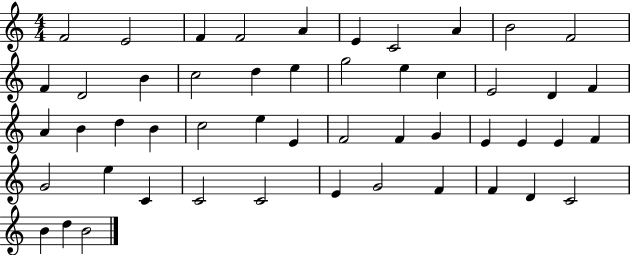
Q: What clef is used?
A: treble